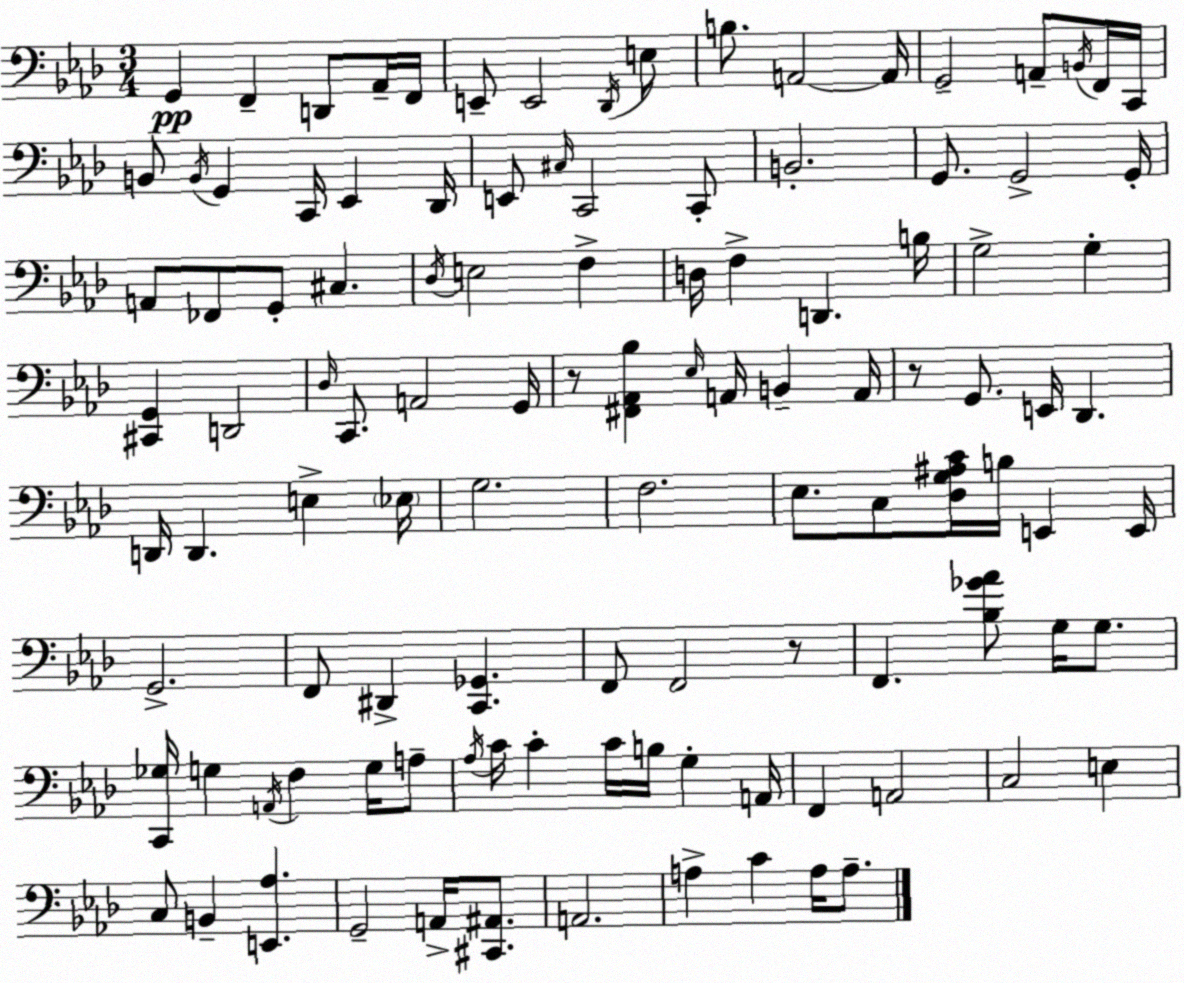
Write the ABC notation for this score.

X:1
T:
M:3/4
L:1/8
K:Ab clef=bass
!pp!G,,2 !tenuto!F,,2 =D,, !tenuto!A,,/2 F,,/2 | !tenuto!=E,, =E,,4 {/D,,/2} =E, | =B,3/2 =A,,4- =A,,/2 | !tenuto!G,,4 !tenuto!=A,, {/=B,,/2} F,,/2 C,,/2 |
=B,, {/=B,,/2} G,,2 C,,/2 E,,2 D,,/2 | =E,, {^C,/2} =C,,4 .=C,, | .=B,,6 | G,,3/2 !accent!G,,4 .G,,/2 |
=A,, _F,, .G,, ^C,3 | {/D,/2} =E,4 !accent!F,2 | =D,/2 !accent!F,2 =D,,3 =B,/2 | !accent!G,4 .G,2 |
[^C,,G,,]2 =D,,4 | {D,/2} C,,3/2 =A,,4 G,,/2 | z [^F,,A,,B,]2 {E,/2} =A,,/2 !tenuto!=B,,2 =A,,/2 | z G,,3/2 =E,,/2 D,,3 |
=D,,/2 =D,,3 !accent!=E,2 _E,/2 | G,6 | F,6 | E,3/2 C, [D,G,^A,C]/2 =B,/2 =E,,2 =E,,/2 |
!accent!G,,6 | F,, !accent!^D,,2 [C,,_G,,]3 | F,, F,,4 z | F,,3 [B,_GA] =G,/2 =G,3/2 |
[C,,_G,]/2 =G,2 {/=A,,/2} F,2 =G,/2 !tenuto!=A, | {/A,/2} C/2 .C2 C/2 =B,/2 .G,2 =A,,/2 | F,,2 =A,,4 | C,4 =E,2 |
C, !tenuto!=B,,2 [=E,,A,]3 | !tenuto!G,,4 !accent!=A,,/2 [^C,,^A,,]3/2 | =A,,6 | !accent!=A,2 C2 =A,/2 !tenuto!=A,3/2 |]